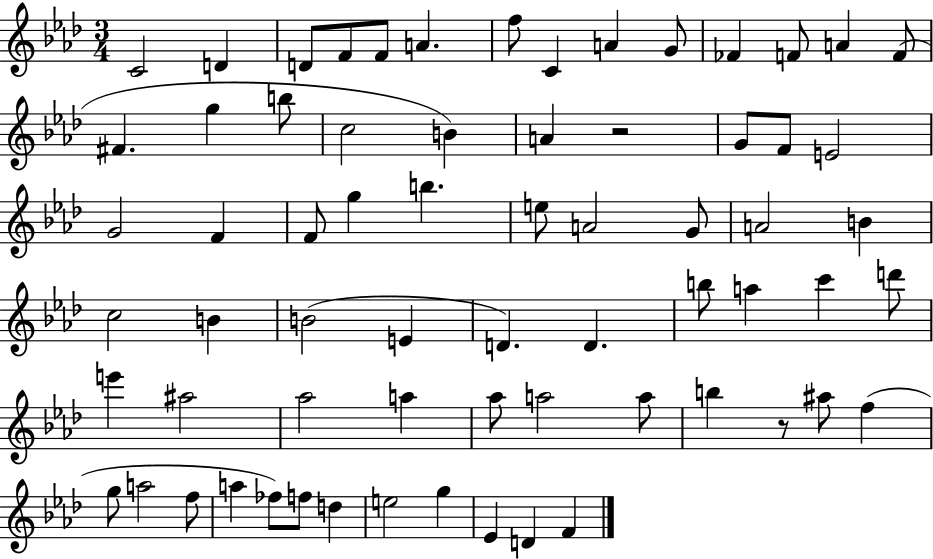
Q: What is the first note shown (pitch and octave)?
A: C4